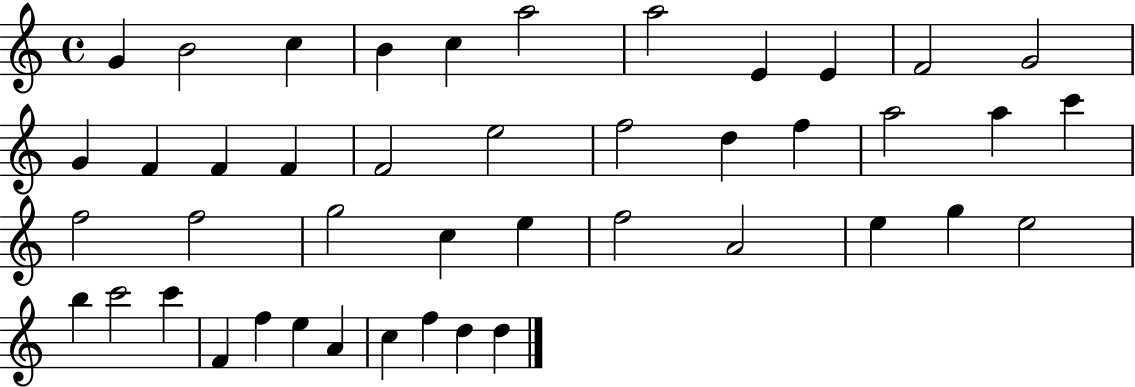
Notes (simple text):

G4/q B4/h C5/q B4/q C5/q A5/h A5/h E4/q E4/q F4/h G4/h G4/q F4/q F4/q F4/q F4/h E5/h F5/h D5/q F5/q A5/h A5/q C6/q F5/h F5/h G5/h C5/q E5/q F5/h A4/h E5/q G5/q E5/h B5/q C6/h C6/q F4/q F5/q E5/q A4/q C5/q F5/q D5/q D5/q